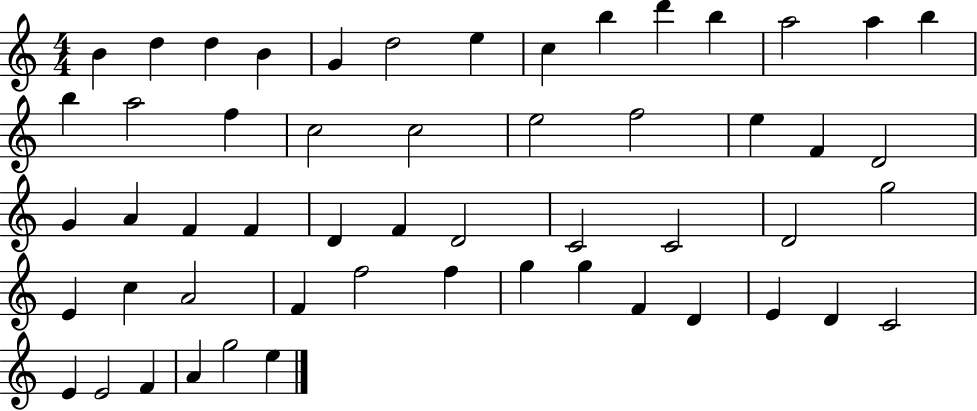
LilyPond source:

{
  \clef treble
  \numericTimeSignature
  \time 4/4
  \key c \major
  b'4 d''4 d''4 b'4 | g'4 d''2 e''4 | c''4 b''4 d'''4 b''4 | a''2 a''4 b''4 | \break b''4 a''2 f''4 | c''2 c''2 | e''2 f''2 | e''4 f'4 d'2 | \break g'4 a'4 f'4 f'4 | d'4 f'4 d'2 | c'2 c'2 | d'2 g''2 | \break e'4 c''4 a'2 | f'4 f''2 f''4 | g''4 g''4 f'4 d'4 | e'4 d'4 c'2 | \break e'4 e'2 f'4 | a'4 g''2 e''4 | \bar "|."
}